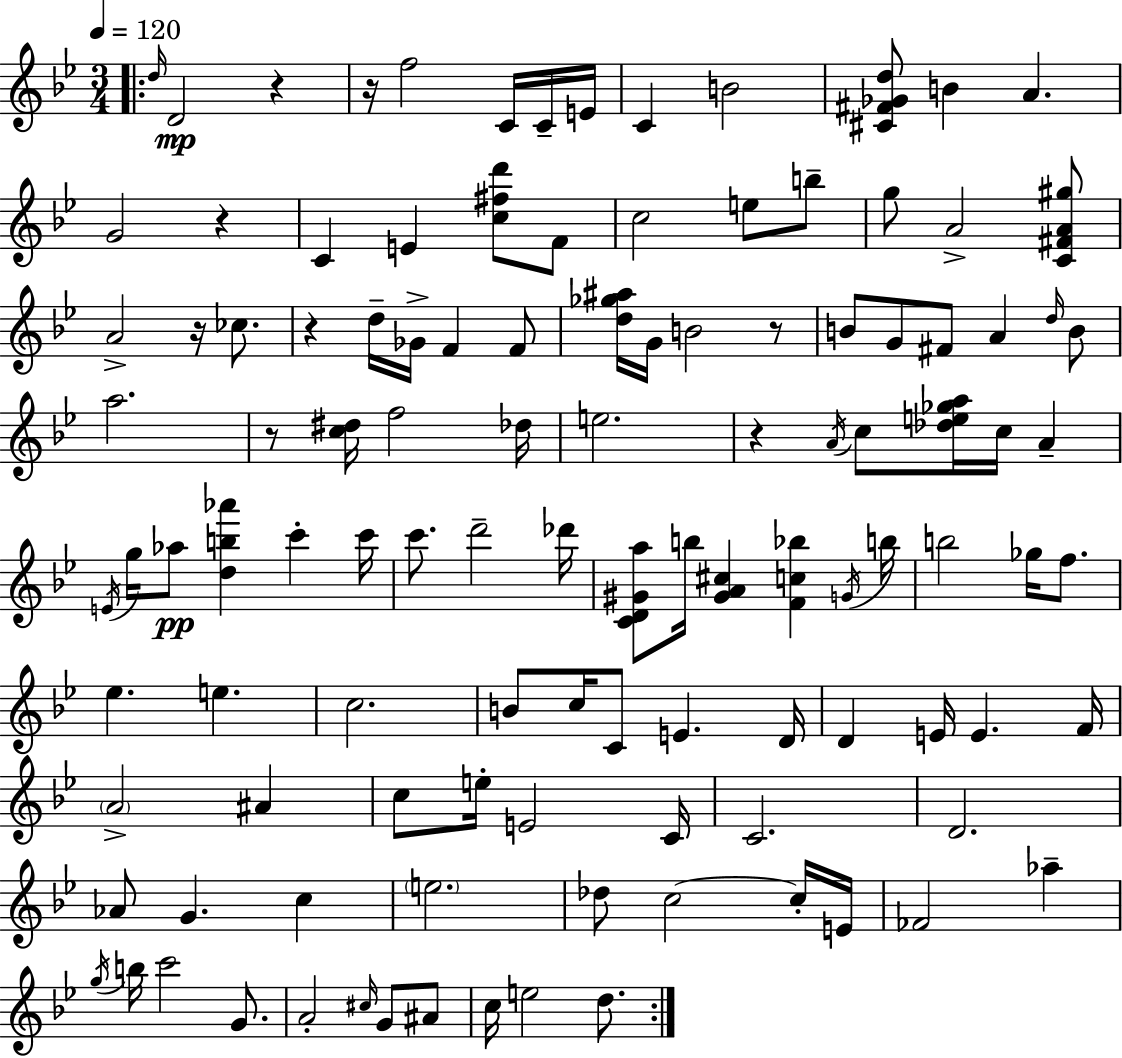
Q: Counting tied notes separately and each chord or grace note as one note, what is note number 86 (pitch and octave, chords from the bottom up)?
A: Ab4